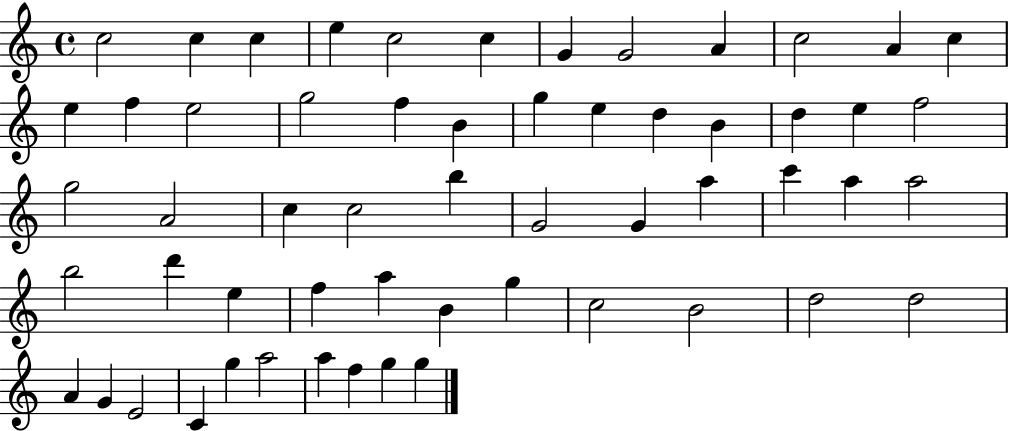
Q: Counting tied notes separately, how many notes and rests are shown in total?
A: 57